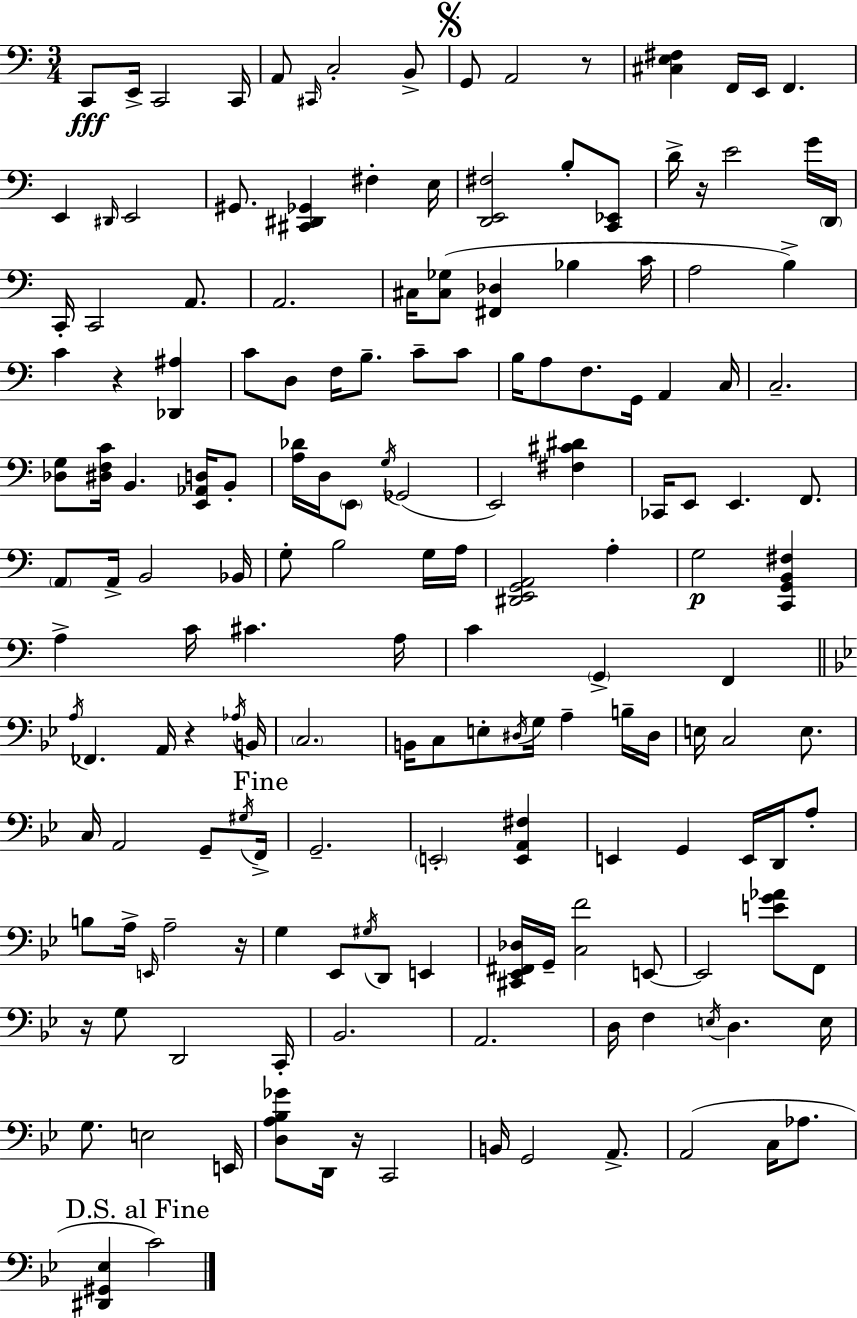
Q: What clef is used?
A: bass